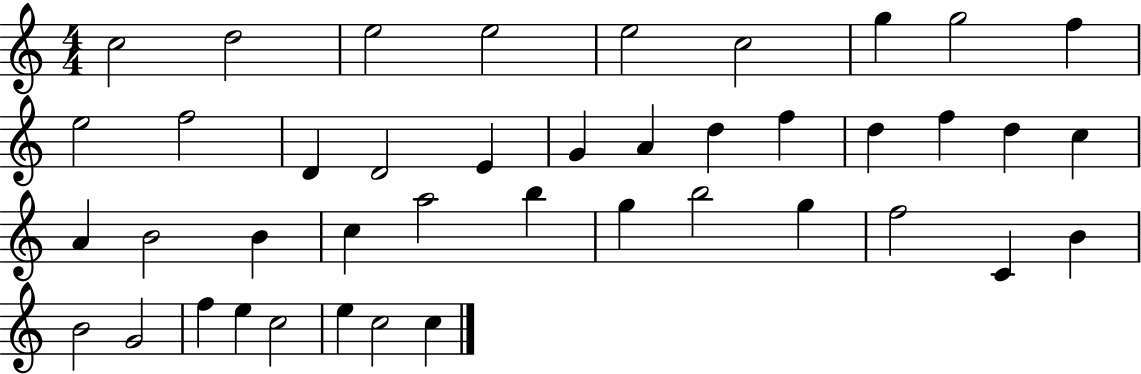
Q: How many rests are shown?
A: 0